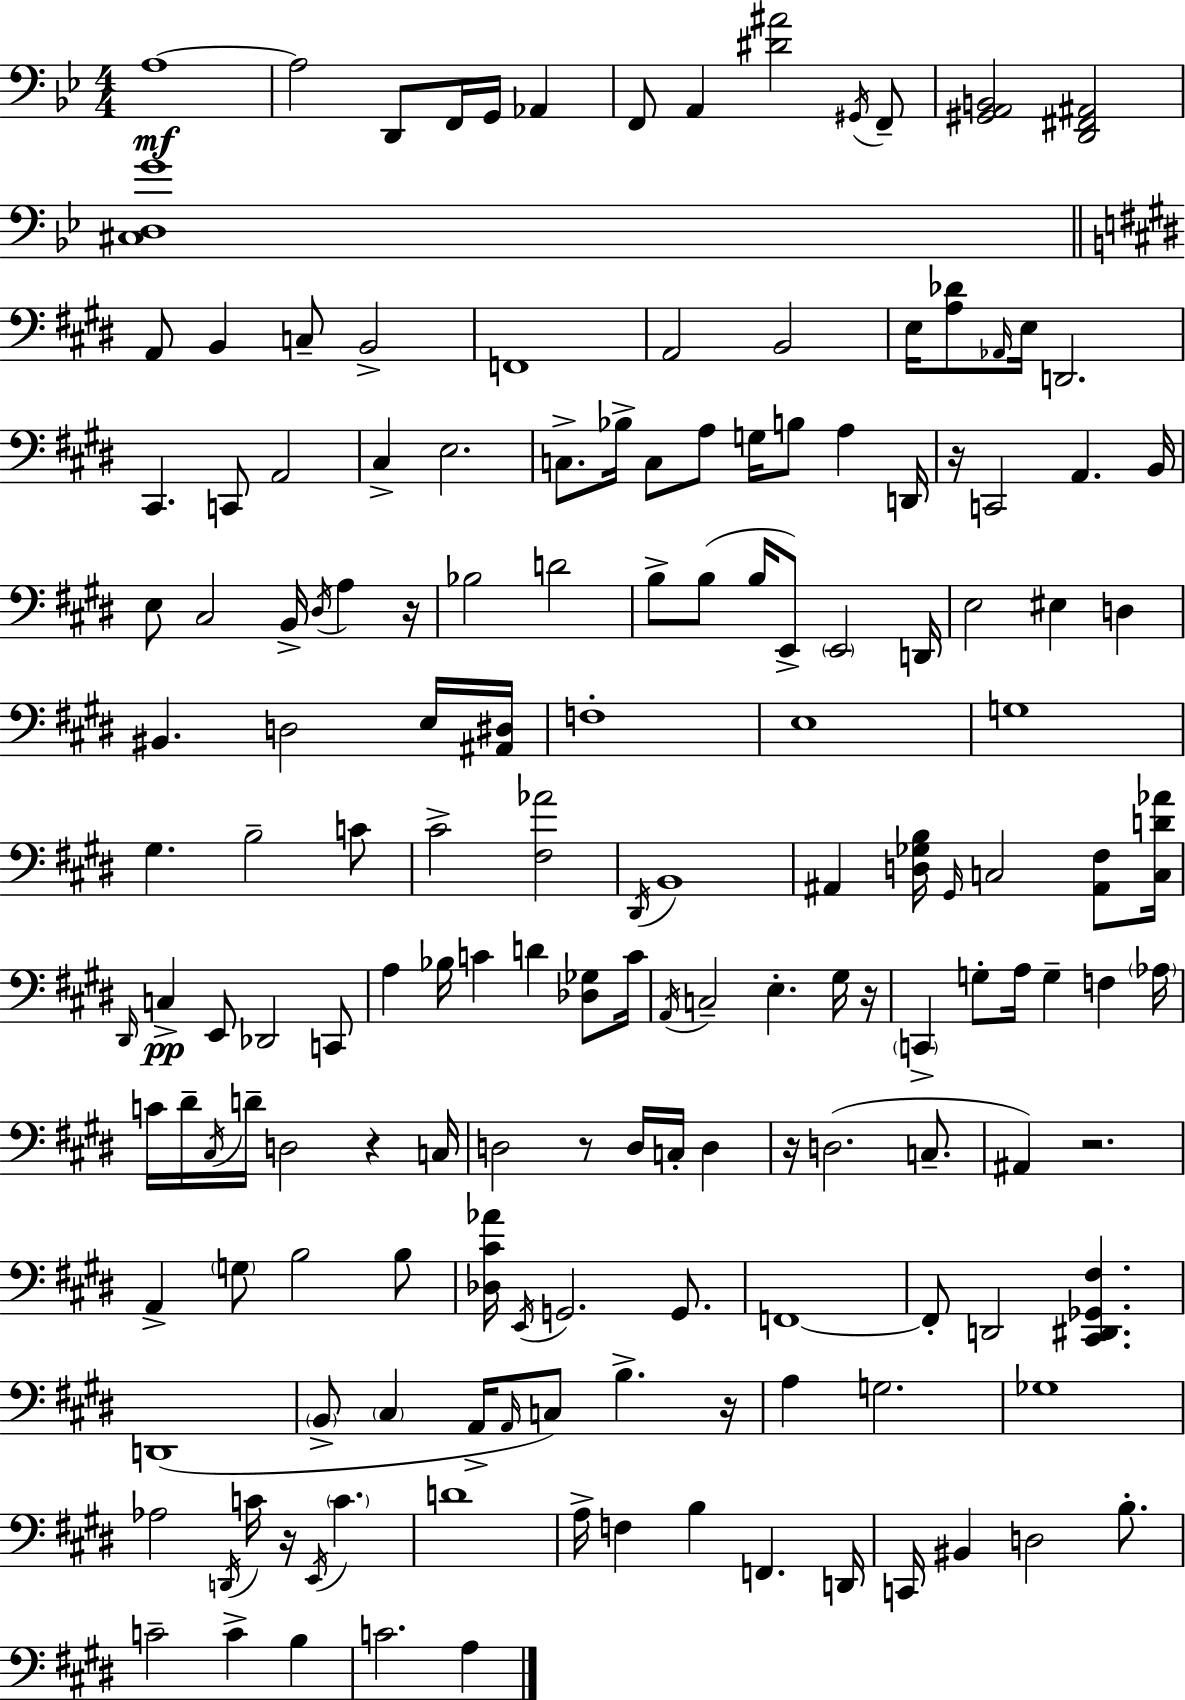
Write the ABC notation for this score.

X:1
T:
M:4/4
L:1/8
K:Gm clef=bass
!mf!A,8- | A,4 D,, F,,/2 G,,/2 _A,,2 | F,, A,,2 [^D^A]4 {/^G,,/2} !tenuto!F,, | [^G,,A,,=B,,]4 [D,,^F,,^A,,]4 |
[^C,D,G]8 ||
K:E clef=bass
A,, B,,2 !tenuto!=C, !accent!B,,4 | =F,,8 | A,,4 B,,4 | E,/2 [A,_D] {_A,,/2} E,/2 =D,,6 |
C,,3 =C,, A,,4 | !accent!C,2 E,6 | !accent!=C,3/2 !accent!_B,/2 =C, A, =G,/2 =B, A,2 =D,,/2 | z/2 =C,,4 A,,3 B,,/2 |
E, C,4 !accent!B,,/2 {/D,/2} A,2 z/2 | _B,4 =D4 | !accent!B, (B, B,/2 !accent!E,,) E,,4 =D,,/2 | E,4 ^E,2 =D,2 |
^B,,3 =D,4 E,/2 [^A,,^D,]/2 | .=F,8 | E,8 | =G,8 |
G,3 !tenuto!B,4 =C | !accent!C4 [F,_A]4 | {/D,,/2} B,,8 | ^A,,2 [=D,_G,B,]/2 {^G,,/2} =C,4 [^A,,F,] [=C,=D_A]/2 |
{D,,/2} !pp!!accent!=C,2 E,, _D,,4 =C,, | A,2 _B,/2 =C2 =D2 [_D,_G,] =C/2 | {/A,,/2} !tenuto!=C,4 .E,3 G,/2 z/2 | !accent!=C,,2 .=G, A,/2 !tenuto!=G,2 =F,2 _A,/2 |
=C/2 !tenuto!D/2 {/^C,/2} !tenuto!=D/2 =D,4 z2 =C,/2 | =D,4 z =D,/2 .=C,/2 =D,2 | z/2 (=D,6 !tenuto!=C,3/2 | ^A,,2) z6 |
!accent!A,,2 =G, B,4 B, | [_D,C_A]/2 {/E,,/2} =G,,6 =G,,3/2 | =F,,8- | .=F,, =D,,4 [C,,^D,,_G,,^F,]3 |
(=D,,8 | !accent!B,, C,2 !accent!A,,/2 {A,,/2} =C,) !accent!B,3 z/2 | A,2 =G,6 | _G,8 |
_A,4 {/=D,,/2} =C/2 z/2 {/E,,/2} =C3 | =D8 | !accent!A,/2 =F,2 B,2 =F,,3 =D,,/2 | =C,,/2 ^B,,2 =D,4 .=B,3/2 |
!tenuto!=C4 !accent!=C2 B,2 | =C6 A,2 |]